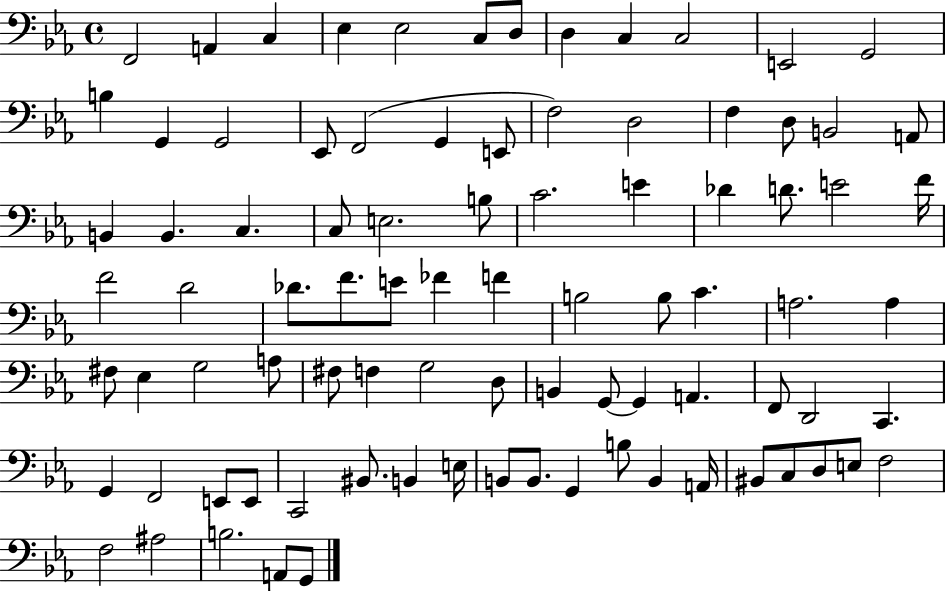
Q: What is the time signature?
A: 4/4